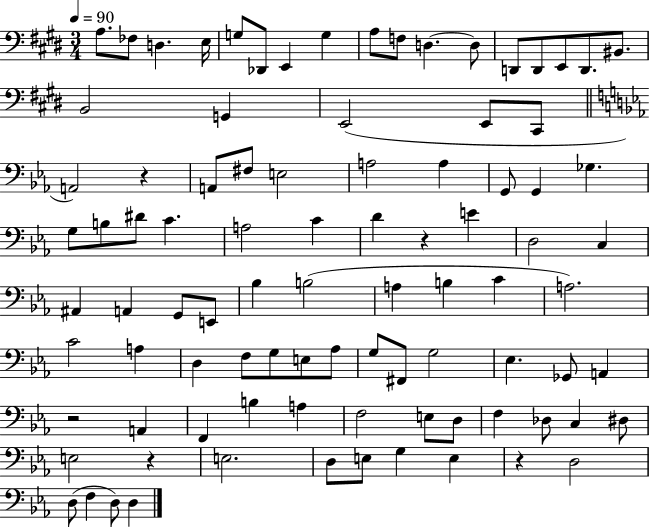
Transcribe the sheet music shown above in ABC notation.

X:1
T:
M:3/4
L:1/8
Q:1/4=90
K:E clef=bass
A,3/2 _F, =D,3 E,/2 | =G, _D,, E,,2 =G,2 | A, =F, =D,3- =D, | =D,, =D,, E,, =D,,3/2 ^B,,3/2 |
B,,4 =G,,2 | (E,,4 E,, C,, ||
K:Eb clef=bass
=A,,4) z2 | =A,, ^F, =E,4 | =A,4 =A,2 | G,, G,,2 _G,3 |
G, =B, ^D C3 | =A,4 C2 | D2 z2 =E2 | D,4 C,2 |
^A,,2 =A,,2 G,, =E,, | B,2 (=B,4 | =A,2 =B,2 C2 | =A,6) |
C4 =A,2 | D,2 F, G, =E, A, | G, ^F,, G,4 | E,3 _G,, =A,,2 |
z4 =A,,2 | F,,2 =B,2 =A,2 | F,4 =E, D, | F,2 _D, C,2 ^D, |
=E,4 z2 | =E,6 | D, =E, G,2 =E,2 | z2 D,4 |
(D, F,2 D,) D,2 |]